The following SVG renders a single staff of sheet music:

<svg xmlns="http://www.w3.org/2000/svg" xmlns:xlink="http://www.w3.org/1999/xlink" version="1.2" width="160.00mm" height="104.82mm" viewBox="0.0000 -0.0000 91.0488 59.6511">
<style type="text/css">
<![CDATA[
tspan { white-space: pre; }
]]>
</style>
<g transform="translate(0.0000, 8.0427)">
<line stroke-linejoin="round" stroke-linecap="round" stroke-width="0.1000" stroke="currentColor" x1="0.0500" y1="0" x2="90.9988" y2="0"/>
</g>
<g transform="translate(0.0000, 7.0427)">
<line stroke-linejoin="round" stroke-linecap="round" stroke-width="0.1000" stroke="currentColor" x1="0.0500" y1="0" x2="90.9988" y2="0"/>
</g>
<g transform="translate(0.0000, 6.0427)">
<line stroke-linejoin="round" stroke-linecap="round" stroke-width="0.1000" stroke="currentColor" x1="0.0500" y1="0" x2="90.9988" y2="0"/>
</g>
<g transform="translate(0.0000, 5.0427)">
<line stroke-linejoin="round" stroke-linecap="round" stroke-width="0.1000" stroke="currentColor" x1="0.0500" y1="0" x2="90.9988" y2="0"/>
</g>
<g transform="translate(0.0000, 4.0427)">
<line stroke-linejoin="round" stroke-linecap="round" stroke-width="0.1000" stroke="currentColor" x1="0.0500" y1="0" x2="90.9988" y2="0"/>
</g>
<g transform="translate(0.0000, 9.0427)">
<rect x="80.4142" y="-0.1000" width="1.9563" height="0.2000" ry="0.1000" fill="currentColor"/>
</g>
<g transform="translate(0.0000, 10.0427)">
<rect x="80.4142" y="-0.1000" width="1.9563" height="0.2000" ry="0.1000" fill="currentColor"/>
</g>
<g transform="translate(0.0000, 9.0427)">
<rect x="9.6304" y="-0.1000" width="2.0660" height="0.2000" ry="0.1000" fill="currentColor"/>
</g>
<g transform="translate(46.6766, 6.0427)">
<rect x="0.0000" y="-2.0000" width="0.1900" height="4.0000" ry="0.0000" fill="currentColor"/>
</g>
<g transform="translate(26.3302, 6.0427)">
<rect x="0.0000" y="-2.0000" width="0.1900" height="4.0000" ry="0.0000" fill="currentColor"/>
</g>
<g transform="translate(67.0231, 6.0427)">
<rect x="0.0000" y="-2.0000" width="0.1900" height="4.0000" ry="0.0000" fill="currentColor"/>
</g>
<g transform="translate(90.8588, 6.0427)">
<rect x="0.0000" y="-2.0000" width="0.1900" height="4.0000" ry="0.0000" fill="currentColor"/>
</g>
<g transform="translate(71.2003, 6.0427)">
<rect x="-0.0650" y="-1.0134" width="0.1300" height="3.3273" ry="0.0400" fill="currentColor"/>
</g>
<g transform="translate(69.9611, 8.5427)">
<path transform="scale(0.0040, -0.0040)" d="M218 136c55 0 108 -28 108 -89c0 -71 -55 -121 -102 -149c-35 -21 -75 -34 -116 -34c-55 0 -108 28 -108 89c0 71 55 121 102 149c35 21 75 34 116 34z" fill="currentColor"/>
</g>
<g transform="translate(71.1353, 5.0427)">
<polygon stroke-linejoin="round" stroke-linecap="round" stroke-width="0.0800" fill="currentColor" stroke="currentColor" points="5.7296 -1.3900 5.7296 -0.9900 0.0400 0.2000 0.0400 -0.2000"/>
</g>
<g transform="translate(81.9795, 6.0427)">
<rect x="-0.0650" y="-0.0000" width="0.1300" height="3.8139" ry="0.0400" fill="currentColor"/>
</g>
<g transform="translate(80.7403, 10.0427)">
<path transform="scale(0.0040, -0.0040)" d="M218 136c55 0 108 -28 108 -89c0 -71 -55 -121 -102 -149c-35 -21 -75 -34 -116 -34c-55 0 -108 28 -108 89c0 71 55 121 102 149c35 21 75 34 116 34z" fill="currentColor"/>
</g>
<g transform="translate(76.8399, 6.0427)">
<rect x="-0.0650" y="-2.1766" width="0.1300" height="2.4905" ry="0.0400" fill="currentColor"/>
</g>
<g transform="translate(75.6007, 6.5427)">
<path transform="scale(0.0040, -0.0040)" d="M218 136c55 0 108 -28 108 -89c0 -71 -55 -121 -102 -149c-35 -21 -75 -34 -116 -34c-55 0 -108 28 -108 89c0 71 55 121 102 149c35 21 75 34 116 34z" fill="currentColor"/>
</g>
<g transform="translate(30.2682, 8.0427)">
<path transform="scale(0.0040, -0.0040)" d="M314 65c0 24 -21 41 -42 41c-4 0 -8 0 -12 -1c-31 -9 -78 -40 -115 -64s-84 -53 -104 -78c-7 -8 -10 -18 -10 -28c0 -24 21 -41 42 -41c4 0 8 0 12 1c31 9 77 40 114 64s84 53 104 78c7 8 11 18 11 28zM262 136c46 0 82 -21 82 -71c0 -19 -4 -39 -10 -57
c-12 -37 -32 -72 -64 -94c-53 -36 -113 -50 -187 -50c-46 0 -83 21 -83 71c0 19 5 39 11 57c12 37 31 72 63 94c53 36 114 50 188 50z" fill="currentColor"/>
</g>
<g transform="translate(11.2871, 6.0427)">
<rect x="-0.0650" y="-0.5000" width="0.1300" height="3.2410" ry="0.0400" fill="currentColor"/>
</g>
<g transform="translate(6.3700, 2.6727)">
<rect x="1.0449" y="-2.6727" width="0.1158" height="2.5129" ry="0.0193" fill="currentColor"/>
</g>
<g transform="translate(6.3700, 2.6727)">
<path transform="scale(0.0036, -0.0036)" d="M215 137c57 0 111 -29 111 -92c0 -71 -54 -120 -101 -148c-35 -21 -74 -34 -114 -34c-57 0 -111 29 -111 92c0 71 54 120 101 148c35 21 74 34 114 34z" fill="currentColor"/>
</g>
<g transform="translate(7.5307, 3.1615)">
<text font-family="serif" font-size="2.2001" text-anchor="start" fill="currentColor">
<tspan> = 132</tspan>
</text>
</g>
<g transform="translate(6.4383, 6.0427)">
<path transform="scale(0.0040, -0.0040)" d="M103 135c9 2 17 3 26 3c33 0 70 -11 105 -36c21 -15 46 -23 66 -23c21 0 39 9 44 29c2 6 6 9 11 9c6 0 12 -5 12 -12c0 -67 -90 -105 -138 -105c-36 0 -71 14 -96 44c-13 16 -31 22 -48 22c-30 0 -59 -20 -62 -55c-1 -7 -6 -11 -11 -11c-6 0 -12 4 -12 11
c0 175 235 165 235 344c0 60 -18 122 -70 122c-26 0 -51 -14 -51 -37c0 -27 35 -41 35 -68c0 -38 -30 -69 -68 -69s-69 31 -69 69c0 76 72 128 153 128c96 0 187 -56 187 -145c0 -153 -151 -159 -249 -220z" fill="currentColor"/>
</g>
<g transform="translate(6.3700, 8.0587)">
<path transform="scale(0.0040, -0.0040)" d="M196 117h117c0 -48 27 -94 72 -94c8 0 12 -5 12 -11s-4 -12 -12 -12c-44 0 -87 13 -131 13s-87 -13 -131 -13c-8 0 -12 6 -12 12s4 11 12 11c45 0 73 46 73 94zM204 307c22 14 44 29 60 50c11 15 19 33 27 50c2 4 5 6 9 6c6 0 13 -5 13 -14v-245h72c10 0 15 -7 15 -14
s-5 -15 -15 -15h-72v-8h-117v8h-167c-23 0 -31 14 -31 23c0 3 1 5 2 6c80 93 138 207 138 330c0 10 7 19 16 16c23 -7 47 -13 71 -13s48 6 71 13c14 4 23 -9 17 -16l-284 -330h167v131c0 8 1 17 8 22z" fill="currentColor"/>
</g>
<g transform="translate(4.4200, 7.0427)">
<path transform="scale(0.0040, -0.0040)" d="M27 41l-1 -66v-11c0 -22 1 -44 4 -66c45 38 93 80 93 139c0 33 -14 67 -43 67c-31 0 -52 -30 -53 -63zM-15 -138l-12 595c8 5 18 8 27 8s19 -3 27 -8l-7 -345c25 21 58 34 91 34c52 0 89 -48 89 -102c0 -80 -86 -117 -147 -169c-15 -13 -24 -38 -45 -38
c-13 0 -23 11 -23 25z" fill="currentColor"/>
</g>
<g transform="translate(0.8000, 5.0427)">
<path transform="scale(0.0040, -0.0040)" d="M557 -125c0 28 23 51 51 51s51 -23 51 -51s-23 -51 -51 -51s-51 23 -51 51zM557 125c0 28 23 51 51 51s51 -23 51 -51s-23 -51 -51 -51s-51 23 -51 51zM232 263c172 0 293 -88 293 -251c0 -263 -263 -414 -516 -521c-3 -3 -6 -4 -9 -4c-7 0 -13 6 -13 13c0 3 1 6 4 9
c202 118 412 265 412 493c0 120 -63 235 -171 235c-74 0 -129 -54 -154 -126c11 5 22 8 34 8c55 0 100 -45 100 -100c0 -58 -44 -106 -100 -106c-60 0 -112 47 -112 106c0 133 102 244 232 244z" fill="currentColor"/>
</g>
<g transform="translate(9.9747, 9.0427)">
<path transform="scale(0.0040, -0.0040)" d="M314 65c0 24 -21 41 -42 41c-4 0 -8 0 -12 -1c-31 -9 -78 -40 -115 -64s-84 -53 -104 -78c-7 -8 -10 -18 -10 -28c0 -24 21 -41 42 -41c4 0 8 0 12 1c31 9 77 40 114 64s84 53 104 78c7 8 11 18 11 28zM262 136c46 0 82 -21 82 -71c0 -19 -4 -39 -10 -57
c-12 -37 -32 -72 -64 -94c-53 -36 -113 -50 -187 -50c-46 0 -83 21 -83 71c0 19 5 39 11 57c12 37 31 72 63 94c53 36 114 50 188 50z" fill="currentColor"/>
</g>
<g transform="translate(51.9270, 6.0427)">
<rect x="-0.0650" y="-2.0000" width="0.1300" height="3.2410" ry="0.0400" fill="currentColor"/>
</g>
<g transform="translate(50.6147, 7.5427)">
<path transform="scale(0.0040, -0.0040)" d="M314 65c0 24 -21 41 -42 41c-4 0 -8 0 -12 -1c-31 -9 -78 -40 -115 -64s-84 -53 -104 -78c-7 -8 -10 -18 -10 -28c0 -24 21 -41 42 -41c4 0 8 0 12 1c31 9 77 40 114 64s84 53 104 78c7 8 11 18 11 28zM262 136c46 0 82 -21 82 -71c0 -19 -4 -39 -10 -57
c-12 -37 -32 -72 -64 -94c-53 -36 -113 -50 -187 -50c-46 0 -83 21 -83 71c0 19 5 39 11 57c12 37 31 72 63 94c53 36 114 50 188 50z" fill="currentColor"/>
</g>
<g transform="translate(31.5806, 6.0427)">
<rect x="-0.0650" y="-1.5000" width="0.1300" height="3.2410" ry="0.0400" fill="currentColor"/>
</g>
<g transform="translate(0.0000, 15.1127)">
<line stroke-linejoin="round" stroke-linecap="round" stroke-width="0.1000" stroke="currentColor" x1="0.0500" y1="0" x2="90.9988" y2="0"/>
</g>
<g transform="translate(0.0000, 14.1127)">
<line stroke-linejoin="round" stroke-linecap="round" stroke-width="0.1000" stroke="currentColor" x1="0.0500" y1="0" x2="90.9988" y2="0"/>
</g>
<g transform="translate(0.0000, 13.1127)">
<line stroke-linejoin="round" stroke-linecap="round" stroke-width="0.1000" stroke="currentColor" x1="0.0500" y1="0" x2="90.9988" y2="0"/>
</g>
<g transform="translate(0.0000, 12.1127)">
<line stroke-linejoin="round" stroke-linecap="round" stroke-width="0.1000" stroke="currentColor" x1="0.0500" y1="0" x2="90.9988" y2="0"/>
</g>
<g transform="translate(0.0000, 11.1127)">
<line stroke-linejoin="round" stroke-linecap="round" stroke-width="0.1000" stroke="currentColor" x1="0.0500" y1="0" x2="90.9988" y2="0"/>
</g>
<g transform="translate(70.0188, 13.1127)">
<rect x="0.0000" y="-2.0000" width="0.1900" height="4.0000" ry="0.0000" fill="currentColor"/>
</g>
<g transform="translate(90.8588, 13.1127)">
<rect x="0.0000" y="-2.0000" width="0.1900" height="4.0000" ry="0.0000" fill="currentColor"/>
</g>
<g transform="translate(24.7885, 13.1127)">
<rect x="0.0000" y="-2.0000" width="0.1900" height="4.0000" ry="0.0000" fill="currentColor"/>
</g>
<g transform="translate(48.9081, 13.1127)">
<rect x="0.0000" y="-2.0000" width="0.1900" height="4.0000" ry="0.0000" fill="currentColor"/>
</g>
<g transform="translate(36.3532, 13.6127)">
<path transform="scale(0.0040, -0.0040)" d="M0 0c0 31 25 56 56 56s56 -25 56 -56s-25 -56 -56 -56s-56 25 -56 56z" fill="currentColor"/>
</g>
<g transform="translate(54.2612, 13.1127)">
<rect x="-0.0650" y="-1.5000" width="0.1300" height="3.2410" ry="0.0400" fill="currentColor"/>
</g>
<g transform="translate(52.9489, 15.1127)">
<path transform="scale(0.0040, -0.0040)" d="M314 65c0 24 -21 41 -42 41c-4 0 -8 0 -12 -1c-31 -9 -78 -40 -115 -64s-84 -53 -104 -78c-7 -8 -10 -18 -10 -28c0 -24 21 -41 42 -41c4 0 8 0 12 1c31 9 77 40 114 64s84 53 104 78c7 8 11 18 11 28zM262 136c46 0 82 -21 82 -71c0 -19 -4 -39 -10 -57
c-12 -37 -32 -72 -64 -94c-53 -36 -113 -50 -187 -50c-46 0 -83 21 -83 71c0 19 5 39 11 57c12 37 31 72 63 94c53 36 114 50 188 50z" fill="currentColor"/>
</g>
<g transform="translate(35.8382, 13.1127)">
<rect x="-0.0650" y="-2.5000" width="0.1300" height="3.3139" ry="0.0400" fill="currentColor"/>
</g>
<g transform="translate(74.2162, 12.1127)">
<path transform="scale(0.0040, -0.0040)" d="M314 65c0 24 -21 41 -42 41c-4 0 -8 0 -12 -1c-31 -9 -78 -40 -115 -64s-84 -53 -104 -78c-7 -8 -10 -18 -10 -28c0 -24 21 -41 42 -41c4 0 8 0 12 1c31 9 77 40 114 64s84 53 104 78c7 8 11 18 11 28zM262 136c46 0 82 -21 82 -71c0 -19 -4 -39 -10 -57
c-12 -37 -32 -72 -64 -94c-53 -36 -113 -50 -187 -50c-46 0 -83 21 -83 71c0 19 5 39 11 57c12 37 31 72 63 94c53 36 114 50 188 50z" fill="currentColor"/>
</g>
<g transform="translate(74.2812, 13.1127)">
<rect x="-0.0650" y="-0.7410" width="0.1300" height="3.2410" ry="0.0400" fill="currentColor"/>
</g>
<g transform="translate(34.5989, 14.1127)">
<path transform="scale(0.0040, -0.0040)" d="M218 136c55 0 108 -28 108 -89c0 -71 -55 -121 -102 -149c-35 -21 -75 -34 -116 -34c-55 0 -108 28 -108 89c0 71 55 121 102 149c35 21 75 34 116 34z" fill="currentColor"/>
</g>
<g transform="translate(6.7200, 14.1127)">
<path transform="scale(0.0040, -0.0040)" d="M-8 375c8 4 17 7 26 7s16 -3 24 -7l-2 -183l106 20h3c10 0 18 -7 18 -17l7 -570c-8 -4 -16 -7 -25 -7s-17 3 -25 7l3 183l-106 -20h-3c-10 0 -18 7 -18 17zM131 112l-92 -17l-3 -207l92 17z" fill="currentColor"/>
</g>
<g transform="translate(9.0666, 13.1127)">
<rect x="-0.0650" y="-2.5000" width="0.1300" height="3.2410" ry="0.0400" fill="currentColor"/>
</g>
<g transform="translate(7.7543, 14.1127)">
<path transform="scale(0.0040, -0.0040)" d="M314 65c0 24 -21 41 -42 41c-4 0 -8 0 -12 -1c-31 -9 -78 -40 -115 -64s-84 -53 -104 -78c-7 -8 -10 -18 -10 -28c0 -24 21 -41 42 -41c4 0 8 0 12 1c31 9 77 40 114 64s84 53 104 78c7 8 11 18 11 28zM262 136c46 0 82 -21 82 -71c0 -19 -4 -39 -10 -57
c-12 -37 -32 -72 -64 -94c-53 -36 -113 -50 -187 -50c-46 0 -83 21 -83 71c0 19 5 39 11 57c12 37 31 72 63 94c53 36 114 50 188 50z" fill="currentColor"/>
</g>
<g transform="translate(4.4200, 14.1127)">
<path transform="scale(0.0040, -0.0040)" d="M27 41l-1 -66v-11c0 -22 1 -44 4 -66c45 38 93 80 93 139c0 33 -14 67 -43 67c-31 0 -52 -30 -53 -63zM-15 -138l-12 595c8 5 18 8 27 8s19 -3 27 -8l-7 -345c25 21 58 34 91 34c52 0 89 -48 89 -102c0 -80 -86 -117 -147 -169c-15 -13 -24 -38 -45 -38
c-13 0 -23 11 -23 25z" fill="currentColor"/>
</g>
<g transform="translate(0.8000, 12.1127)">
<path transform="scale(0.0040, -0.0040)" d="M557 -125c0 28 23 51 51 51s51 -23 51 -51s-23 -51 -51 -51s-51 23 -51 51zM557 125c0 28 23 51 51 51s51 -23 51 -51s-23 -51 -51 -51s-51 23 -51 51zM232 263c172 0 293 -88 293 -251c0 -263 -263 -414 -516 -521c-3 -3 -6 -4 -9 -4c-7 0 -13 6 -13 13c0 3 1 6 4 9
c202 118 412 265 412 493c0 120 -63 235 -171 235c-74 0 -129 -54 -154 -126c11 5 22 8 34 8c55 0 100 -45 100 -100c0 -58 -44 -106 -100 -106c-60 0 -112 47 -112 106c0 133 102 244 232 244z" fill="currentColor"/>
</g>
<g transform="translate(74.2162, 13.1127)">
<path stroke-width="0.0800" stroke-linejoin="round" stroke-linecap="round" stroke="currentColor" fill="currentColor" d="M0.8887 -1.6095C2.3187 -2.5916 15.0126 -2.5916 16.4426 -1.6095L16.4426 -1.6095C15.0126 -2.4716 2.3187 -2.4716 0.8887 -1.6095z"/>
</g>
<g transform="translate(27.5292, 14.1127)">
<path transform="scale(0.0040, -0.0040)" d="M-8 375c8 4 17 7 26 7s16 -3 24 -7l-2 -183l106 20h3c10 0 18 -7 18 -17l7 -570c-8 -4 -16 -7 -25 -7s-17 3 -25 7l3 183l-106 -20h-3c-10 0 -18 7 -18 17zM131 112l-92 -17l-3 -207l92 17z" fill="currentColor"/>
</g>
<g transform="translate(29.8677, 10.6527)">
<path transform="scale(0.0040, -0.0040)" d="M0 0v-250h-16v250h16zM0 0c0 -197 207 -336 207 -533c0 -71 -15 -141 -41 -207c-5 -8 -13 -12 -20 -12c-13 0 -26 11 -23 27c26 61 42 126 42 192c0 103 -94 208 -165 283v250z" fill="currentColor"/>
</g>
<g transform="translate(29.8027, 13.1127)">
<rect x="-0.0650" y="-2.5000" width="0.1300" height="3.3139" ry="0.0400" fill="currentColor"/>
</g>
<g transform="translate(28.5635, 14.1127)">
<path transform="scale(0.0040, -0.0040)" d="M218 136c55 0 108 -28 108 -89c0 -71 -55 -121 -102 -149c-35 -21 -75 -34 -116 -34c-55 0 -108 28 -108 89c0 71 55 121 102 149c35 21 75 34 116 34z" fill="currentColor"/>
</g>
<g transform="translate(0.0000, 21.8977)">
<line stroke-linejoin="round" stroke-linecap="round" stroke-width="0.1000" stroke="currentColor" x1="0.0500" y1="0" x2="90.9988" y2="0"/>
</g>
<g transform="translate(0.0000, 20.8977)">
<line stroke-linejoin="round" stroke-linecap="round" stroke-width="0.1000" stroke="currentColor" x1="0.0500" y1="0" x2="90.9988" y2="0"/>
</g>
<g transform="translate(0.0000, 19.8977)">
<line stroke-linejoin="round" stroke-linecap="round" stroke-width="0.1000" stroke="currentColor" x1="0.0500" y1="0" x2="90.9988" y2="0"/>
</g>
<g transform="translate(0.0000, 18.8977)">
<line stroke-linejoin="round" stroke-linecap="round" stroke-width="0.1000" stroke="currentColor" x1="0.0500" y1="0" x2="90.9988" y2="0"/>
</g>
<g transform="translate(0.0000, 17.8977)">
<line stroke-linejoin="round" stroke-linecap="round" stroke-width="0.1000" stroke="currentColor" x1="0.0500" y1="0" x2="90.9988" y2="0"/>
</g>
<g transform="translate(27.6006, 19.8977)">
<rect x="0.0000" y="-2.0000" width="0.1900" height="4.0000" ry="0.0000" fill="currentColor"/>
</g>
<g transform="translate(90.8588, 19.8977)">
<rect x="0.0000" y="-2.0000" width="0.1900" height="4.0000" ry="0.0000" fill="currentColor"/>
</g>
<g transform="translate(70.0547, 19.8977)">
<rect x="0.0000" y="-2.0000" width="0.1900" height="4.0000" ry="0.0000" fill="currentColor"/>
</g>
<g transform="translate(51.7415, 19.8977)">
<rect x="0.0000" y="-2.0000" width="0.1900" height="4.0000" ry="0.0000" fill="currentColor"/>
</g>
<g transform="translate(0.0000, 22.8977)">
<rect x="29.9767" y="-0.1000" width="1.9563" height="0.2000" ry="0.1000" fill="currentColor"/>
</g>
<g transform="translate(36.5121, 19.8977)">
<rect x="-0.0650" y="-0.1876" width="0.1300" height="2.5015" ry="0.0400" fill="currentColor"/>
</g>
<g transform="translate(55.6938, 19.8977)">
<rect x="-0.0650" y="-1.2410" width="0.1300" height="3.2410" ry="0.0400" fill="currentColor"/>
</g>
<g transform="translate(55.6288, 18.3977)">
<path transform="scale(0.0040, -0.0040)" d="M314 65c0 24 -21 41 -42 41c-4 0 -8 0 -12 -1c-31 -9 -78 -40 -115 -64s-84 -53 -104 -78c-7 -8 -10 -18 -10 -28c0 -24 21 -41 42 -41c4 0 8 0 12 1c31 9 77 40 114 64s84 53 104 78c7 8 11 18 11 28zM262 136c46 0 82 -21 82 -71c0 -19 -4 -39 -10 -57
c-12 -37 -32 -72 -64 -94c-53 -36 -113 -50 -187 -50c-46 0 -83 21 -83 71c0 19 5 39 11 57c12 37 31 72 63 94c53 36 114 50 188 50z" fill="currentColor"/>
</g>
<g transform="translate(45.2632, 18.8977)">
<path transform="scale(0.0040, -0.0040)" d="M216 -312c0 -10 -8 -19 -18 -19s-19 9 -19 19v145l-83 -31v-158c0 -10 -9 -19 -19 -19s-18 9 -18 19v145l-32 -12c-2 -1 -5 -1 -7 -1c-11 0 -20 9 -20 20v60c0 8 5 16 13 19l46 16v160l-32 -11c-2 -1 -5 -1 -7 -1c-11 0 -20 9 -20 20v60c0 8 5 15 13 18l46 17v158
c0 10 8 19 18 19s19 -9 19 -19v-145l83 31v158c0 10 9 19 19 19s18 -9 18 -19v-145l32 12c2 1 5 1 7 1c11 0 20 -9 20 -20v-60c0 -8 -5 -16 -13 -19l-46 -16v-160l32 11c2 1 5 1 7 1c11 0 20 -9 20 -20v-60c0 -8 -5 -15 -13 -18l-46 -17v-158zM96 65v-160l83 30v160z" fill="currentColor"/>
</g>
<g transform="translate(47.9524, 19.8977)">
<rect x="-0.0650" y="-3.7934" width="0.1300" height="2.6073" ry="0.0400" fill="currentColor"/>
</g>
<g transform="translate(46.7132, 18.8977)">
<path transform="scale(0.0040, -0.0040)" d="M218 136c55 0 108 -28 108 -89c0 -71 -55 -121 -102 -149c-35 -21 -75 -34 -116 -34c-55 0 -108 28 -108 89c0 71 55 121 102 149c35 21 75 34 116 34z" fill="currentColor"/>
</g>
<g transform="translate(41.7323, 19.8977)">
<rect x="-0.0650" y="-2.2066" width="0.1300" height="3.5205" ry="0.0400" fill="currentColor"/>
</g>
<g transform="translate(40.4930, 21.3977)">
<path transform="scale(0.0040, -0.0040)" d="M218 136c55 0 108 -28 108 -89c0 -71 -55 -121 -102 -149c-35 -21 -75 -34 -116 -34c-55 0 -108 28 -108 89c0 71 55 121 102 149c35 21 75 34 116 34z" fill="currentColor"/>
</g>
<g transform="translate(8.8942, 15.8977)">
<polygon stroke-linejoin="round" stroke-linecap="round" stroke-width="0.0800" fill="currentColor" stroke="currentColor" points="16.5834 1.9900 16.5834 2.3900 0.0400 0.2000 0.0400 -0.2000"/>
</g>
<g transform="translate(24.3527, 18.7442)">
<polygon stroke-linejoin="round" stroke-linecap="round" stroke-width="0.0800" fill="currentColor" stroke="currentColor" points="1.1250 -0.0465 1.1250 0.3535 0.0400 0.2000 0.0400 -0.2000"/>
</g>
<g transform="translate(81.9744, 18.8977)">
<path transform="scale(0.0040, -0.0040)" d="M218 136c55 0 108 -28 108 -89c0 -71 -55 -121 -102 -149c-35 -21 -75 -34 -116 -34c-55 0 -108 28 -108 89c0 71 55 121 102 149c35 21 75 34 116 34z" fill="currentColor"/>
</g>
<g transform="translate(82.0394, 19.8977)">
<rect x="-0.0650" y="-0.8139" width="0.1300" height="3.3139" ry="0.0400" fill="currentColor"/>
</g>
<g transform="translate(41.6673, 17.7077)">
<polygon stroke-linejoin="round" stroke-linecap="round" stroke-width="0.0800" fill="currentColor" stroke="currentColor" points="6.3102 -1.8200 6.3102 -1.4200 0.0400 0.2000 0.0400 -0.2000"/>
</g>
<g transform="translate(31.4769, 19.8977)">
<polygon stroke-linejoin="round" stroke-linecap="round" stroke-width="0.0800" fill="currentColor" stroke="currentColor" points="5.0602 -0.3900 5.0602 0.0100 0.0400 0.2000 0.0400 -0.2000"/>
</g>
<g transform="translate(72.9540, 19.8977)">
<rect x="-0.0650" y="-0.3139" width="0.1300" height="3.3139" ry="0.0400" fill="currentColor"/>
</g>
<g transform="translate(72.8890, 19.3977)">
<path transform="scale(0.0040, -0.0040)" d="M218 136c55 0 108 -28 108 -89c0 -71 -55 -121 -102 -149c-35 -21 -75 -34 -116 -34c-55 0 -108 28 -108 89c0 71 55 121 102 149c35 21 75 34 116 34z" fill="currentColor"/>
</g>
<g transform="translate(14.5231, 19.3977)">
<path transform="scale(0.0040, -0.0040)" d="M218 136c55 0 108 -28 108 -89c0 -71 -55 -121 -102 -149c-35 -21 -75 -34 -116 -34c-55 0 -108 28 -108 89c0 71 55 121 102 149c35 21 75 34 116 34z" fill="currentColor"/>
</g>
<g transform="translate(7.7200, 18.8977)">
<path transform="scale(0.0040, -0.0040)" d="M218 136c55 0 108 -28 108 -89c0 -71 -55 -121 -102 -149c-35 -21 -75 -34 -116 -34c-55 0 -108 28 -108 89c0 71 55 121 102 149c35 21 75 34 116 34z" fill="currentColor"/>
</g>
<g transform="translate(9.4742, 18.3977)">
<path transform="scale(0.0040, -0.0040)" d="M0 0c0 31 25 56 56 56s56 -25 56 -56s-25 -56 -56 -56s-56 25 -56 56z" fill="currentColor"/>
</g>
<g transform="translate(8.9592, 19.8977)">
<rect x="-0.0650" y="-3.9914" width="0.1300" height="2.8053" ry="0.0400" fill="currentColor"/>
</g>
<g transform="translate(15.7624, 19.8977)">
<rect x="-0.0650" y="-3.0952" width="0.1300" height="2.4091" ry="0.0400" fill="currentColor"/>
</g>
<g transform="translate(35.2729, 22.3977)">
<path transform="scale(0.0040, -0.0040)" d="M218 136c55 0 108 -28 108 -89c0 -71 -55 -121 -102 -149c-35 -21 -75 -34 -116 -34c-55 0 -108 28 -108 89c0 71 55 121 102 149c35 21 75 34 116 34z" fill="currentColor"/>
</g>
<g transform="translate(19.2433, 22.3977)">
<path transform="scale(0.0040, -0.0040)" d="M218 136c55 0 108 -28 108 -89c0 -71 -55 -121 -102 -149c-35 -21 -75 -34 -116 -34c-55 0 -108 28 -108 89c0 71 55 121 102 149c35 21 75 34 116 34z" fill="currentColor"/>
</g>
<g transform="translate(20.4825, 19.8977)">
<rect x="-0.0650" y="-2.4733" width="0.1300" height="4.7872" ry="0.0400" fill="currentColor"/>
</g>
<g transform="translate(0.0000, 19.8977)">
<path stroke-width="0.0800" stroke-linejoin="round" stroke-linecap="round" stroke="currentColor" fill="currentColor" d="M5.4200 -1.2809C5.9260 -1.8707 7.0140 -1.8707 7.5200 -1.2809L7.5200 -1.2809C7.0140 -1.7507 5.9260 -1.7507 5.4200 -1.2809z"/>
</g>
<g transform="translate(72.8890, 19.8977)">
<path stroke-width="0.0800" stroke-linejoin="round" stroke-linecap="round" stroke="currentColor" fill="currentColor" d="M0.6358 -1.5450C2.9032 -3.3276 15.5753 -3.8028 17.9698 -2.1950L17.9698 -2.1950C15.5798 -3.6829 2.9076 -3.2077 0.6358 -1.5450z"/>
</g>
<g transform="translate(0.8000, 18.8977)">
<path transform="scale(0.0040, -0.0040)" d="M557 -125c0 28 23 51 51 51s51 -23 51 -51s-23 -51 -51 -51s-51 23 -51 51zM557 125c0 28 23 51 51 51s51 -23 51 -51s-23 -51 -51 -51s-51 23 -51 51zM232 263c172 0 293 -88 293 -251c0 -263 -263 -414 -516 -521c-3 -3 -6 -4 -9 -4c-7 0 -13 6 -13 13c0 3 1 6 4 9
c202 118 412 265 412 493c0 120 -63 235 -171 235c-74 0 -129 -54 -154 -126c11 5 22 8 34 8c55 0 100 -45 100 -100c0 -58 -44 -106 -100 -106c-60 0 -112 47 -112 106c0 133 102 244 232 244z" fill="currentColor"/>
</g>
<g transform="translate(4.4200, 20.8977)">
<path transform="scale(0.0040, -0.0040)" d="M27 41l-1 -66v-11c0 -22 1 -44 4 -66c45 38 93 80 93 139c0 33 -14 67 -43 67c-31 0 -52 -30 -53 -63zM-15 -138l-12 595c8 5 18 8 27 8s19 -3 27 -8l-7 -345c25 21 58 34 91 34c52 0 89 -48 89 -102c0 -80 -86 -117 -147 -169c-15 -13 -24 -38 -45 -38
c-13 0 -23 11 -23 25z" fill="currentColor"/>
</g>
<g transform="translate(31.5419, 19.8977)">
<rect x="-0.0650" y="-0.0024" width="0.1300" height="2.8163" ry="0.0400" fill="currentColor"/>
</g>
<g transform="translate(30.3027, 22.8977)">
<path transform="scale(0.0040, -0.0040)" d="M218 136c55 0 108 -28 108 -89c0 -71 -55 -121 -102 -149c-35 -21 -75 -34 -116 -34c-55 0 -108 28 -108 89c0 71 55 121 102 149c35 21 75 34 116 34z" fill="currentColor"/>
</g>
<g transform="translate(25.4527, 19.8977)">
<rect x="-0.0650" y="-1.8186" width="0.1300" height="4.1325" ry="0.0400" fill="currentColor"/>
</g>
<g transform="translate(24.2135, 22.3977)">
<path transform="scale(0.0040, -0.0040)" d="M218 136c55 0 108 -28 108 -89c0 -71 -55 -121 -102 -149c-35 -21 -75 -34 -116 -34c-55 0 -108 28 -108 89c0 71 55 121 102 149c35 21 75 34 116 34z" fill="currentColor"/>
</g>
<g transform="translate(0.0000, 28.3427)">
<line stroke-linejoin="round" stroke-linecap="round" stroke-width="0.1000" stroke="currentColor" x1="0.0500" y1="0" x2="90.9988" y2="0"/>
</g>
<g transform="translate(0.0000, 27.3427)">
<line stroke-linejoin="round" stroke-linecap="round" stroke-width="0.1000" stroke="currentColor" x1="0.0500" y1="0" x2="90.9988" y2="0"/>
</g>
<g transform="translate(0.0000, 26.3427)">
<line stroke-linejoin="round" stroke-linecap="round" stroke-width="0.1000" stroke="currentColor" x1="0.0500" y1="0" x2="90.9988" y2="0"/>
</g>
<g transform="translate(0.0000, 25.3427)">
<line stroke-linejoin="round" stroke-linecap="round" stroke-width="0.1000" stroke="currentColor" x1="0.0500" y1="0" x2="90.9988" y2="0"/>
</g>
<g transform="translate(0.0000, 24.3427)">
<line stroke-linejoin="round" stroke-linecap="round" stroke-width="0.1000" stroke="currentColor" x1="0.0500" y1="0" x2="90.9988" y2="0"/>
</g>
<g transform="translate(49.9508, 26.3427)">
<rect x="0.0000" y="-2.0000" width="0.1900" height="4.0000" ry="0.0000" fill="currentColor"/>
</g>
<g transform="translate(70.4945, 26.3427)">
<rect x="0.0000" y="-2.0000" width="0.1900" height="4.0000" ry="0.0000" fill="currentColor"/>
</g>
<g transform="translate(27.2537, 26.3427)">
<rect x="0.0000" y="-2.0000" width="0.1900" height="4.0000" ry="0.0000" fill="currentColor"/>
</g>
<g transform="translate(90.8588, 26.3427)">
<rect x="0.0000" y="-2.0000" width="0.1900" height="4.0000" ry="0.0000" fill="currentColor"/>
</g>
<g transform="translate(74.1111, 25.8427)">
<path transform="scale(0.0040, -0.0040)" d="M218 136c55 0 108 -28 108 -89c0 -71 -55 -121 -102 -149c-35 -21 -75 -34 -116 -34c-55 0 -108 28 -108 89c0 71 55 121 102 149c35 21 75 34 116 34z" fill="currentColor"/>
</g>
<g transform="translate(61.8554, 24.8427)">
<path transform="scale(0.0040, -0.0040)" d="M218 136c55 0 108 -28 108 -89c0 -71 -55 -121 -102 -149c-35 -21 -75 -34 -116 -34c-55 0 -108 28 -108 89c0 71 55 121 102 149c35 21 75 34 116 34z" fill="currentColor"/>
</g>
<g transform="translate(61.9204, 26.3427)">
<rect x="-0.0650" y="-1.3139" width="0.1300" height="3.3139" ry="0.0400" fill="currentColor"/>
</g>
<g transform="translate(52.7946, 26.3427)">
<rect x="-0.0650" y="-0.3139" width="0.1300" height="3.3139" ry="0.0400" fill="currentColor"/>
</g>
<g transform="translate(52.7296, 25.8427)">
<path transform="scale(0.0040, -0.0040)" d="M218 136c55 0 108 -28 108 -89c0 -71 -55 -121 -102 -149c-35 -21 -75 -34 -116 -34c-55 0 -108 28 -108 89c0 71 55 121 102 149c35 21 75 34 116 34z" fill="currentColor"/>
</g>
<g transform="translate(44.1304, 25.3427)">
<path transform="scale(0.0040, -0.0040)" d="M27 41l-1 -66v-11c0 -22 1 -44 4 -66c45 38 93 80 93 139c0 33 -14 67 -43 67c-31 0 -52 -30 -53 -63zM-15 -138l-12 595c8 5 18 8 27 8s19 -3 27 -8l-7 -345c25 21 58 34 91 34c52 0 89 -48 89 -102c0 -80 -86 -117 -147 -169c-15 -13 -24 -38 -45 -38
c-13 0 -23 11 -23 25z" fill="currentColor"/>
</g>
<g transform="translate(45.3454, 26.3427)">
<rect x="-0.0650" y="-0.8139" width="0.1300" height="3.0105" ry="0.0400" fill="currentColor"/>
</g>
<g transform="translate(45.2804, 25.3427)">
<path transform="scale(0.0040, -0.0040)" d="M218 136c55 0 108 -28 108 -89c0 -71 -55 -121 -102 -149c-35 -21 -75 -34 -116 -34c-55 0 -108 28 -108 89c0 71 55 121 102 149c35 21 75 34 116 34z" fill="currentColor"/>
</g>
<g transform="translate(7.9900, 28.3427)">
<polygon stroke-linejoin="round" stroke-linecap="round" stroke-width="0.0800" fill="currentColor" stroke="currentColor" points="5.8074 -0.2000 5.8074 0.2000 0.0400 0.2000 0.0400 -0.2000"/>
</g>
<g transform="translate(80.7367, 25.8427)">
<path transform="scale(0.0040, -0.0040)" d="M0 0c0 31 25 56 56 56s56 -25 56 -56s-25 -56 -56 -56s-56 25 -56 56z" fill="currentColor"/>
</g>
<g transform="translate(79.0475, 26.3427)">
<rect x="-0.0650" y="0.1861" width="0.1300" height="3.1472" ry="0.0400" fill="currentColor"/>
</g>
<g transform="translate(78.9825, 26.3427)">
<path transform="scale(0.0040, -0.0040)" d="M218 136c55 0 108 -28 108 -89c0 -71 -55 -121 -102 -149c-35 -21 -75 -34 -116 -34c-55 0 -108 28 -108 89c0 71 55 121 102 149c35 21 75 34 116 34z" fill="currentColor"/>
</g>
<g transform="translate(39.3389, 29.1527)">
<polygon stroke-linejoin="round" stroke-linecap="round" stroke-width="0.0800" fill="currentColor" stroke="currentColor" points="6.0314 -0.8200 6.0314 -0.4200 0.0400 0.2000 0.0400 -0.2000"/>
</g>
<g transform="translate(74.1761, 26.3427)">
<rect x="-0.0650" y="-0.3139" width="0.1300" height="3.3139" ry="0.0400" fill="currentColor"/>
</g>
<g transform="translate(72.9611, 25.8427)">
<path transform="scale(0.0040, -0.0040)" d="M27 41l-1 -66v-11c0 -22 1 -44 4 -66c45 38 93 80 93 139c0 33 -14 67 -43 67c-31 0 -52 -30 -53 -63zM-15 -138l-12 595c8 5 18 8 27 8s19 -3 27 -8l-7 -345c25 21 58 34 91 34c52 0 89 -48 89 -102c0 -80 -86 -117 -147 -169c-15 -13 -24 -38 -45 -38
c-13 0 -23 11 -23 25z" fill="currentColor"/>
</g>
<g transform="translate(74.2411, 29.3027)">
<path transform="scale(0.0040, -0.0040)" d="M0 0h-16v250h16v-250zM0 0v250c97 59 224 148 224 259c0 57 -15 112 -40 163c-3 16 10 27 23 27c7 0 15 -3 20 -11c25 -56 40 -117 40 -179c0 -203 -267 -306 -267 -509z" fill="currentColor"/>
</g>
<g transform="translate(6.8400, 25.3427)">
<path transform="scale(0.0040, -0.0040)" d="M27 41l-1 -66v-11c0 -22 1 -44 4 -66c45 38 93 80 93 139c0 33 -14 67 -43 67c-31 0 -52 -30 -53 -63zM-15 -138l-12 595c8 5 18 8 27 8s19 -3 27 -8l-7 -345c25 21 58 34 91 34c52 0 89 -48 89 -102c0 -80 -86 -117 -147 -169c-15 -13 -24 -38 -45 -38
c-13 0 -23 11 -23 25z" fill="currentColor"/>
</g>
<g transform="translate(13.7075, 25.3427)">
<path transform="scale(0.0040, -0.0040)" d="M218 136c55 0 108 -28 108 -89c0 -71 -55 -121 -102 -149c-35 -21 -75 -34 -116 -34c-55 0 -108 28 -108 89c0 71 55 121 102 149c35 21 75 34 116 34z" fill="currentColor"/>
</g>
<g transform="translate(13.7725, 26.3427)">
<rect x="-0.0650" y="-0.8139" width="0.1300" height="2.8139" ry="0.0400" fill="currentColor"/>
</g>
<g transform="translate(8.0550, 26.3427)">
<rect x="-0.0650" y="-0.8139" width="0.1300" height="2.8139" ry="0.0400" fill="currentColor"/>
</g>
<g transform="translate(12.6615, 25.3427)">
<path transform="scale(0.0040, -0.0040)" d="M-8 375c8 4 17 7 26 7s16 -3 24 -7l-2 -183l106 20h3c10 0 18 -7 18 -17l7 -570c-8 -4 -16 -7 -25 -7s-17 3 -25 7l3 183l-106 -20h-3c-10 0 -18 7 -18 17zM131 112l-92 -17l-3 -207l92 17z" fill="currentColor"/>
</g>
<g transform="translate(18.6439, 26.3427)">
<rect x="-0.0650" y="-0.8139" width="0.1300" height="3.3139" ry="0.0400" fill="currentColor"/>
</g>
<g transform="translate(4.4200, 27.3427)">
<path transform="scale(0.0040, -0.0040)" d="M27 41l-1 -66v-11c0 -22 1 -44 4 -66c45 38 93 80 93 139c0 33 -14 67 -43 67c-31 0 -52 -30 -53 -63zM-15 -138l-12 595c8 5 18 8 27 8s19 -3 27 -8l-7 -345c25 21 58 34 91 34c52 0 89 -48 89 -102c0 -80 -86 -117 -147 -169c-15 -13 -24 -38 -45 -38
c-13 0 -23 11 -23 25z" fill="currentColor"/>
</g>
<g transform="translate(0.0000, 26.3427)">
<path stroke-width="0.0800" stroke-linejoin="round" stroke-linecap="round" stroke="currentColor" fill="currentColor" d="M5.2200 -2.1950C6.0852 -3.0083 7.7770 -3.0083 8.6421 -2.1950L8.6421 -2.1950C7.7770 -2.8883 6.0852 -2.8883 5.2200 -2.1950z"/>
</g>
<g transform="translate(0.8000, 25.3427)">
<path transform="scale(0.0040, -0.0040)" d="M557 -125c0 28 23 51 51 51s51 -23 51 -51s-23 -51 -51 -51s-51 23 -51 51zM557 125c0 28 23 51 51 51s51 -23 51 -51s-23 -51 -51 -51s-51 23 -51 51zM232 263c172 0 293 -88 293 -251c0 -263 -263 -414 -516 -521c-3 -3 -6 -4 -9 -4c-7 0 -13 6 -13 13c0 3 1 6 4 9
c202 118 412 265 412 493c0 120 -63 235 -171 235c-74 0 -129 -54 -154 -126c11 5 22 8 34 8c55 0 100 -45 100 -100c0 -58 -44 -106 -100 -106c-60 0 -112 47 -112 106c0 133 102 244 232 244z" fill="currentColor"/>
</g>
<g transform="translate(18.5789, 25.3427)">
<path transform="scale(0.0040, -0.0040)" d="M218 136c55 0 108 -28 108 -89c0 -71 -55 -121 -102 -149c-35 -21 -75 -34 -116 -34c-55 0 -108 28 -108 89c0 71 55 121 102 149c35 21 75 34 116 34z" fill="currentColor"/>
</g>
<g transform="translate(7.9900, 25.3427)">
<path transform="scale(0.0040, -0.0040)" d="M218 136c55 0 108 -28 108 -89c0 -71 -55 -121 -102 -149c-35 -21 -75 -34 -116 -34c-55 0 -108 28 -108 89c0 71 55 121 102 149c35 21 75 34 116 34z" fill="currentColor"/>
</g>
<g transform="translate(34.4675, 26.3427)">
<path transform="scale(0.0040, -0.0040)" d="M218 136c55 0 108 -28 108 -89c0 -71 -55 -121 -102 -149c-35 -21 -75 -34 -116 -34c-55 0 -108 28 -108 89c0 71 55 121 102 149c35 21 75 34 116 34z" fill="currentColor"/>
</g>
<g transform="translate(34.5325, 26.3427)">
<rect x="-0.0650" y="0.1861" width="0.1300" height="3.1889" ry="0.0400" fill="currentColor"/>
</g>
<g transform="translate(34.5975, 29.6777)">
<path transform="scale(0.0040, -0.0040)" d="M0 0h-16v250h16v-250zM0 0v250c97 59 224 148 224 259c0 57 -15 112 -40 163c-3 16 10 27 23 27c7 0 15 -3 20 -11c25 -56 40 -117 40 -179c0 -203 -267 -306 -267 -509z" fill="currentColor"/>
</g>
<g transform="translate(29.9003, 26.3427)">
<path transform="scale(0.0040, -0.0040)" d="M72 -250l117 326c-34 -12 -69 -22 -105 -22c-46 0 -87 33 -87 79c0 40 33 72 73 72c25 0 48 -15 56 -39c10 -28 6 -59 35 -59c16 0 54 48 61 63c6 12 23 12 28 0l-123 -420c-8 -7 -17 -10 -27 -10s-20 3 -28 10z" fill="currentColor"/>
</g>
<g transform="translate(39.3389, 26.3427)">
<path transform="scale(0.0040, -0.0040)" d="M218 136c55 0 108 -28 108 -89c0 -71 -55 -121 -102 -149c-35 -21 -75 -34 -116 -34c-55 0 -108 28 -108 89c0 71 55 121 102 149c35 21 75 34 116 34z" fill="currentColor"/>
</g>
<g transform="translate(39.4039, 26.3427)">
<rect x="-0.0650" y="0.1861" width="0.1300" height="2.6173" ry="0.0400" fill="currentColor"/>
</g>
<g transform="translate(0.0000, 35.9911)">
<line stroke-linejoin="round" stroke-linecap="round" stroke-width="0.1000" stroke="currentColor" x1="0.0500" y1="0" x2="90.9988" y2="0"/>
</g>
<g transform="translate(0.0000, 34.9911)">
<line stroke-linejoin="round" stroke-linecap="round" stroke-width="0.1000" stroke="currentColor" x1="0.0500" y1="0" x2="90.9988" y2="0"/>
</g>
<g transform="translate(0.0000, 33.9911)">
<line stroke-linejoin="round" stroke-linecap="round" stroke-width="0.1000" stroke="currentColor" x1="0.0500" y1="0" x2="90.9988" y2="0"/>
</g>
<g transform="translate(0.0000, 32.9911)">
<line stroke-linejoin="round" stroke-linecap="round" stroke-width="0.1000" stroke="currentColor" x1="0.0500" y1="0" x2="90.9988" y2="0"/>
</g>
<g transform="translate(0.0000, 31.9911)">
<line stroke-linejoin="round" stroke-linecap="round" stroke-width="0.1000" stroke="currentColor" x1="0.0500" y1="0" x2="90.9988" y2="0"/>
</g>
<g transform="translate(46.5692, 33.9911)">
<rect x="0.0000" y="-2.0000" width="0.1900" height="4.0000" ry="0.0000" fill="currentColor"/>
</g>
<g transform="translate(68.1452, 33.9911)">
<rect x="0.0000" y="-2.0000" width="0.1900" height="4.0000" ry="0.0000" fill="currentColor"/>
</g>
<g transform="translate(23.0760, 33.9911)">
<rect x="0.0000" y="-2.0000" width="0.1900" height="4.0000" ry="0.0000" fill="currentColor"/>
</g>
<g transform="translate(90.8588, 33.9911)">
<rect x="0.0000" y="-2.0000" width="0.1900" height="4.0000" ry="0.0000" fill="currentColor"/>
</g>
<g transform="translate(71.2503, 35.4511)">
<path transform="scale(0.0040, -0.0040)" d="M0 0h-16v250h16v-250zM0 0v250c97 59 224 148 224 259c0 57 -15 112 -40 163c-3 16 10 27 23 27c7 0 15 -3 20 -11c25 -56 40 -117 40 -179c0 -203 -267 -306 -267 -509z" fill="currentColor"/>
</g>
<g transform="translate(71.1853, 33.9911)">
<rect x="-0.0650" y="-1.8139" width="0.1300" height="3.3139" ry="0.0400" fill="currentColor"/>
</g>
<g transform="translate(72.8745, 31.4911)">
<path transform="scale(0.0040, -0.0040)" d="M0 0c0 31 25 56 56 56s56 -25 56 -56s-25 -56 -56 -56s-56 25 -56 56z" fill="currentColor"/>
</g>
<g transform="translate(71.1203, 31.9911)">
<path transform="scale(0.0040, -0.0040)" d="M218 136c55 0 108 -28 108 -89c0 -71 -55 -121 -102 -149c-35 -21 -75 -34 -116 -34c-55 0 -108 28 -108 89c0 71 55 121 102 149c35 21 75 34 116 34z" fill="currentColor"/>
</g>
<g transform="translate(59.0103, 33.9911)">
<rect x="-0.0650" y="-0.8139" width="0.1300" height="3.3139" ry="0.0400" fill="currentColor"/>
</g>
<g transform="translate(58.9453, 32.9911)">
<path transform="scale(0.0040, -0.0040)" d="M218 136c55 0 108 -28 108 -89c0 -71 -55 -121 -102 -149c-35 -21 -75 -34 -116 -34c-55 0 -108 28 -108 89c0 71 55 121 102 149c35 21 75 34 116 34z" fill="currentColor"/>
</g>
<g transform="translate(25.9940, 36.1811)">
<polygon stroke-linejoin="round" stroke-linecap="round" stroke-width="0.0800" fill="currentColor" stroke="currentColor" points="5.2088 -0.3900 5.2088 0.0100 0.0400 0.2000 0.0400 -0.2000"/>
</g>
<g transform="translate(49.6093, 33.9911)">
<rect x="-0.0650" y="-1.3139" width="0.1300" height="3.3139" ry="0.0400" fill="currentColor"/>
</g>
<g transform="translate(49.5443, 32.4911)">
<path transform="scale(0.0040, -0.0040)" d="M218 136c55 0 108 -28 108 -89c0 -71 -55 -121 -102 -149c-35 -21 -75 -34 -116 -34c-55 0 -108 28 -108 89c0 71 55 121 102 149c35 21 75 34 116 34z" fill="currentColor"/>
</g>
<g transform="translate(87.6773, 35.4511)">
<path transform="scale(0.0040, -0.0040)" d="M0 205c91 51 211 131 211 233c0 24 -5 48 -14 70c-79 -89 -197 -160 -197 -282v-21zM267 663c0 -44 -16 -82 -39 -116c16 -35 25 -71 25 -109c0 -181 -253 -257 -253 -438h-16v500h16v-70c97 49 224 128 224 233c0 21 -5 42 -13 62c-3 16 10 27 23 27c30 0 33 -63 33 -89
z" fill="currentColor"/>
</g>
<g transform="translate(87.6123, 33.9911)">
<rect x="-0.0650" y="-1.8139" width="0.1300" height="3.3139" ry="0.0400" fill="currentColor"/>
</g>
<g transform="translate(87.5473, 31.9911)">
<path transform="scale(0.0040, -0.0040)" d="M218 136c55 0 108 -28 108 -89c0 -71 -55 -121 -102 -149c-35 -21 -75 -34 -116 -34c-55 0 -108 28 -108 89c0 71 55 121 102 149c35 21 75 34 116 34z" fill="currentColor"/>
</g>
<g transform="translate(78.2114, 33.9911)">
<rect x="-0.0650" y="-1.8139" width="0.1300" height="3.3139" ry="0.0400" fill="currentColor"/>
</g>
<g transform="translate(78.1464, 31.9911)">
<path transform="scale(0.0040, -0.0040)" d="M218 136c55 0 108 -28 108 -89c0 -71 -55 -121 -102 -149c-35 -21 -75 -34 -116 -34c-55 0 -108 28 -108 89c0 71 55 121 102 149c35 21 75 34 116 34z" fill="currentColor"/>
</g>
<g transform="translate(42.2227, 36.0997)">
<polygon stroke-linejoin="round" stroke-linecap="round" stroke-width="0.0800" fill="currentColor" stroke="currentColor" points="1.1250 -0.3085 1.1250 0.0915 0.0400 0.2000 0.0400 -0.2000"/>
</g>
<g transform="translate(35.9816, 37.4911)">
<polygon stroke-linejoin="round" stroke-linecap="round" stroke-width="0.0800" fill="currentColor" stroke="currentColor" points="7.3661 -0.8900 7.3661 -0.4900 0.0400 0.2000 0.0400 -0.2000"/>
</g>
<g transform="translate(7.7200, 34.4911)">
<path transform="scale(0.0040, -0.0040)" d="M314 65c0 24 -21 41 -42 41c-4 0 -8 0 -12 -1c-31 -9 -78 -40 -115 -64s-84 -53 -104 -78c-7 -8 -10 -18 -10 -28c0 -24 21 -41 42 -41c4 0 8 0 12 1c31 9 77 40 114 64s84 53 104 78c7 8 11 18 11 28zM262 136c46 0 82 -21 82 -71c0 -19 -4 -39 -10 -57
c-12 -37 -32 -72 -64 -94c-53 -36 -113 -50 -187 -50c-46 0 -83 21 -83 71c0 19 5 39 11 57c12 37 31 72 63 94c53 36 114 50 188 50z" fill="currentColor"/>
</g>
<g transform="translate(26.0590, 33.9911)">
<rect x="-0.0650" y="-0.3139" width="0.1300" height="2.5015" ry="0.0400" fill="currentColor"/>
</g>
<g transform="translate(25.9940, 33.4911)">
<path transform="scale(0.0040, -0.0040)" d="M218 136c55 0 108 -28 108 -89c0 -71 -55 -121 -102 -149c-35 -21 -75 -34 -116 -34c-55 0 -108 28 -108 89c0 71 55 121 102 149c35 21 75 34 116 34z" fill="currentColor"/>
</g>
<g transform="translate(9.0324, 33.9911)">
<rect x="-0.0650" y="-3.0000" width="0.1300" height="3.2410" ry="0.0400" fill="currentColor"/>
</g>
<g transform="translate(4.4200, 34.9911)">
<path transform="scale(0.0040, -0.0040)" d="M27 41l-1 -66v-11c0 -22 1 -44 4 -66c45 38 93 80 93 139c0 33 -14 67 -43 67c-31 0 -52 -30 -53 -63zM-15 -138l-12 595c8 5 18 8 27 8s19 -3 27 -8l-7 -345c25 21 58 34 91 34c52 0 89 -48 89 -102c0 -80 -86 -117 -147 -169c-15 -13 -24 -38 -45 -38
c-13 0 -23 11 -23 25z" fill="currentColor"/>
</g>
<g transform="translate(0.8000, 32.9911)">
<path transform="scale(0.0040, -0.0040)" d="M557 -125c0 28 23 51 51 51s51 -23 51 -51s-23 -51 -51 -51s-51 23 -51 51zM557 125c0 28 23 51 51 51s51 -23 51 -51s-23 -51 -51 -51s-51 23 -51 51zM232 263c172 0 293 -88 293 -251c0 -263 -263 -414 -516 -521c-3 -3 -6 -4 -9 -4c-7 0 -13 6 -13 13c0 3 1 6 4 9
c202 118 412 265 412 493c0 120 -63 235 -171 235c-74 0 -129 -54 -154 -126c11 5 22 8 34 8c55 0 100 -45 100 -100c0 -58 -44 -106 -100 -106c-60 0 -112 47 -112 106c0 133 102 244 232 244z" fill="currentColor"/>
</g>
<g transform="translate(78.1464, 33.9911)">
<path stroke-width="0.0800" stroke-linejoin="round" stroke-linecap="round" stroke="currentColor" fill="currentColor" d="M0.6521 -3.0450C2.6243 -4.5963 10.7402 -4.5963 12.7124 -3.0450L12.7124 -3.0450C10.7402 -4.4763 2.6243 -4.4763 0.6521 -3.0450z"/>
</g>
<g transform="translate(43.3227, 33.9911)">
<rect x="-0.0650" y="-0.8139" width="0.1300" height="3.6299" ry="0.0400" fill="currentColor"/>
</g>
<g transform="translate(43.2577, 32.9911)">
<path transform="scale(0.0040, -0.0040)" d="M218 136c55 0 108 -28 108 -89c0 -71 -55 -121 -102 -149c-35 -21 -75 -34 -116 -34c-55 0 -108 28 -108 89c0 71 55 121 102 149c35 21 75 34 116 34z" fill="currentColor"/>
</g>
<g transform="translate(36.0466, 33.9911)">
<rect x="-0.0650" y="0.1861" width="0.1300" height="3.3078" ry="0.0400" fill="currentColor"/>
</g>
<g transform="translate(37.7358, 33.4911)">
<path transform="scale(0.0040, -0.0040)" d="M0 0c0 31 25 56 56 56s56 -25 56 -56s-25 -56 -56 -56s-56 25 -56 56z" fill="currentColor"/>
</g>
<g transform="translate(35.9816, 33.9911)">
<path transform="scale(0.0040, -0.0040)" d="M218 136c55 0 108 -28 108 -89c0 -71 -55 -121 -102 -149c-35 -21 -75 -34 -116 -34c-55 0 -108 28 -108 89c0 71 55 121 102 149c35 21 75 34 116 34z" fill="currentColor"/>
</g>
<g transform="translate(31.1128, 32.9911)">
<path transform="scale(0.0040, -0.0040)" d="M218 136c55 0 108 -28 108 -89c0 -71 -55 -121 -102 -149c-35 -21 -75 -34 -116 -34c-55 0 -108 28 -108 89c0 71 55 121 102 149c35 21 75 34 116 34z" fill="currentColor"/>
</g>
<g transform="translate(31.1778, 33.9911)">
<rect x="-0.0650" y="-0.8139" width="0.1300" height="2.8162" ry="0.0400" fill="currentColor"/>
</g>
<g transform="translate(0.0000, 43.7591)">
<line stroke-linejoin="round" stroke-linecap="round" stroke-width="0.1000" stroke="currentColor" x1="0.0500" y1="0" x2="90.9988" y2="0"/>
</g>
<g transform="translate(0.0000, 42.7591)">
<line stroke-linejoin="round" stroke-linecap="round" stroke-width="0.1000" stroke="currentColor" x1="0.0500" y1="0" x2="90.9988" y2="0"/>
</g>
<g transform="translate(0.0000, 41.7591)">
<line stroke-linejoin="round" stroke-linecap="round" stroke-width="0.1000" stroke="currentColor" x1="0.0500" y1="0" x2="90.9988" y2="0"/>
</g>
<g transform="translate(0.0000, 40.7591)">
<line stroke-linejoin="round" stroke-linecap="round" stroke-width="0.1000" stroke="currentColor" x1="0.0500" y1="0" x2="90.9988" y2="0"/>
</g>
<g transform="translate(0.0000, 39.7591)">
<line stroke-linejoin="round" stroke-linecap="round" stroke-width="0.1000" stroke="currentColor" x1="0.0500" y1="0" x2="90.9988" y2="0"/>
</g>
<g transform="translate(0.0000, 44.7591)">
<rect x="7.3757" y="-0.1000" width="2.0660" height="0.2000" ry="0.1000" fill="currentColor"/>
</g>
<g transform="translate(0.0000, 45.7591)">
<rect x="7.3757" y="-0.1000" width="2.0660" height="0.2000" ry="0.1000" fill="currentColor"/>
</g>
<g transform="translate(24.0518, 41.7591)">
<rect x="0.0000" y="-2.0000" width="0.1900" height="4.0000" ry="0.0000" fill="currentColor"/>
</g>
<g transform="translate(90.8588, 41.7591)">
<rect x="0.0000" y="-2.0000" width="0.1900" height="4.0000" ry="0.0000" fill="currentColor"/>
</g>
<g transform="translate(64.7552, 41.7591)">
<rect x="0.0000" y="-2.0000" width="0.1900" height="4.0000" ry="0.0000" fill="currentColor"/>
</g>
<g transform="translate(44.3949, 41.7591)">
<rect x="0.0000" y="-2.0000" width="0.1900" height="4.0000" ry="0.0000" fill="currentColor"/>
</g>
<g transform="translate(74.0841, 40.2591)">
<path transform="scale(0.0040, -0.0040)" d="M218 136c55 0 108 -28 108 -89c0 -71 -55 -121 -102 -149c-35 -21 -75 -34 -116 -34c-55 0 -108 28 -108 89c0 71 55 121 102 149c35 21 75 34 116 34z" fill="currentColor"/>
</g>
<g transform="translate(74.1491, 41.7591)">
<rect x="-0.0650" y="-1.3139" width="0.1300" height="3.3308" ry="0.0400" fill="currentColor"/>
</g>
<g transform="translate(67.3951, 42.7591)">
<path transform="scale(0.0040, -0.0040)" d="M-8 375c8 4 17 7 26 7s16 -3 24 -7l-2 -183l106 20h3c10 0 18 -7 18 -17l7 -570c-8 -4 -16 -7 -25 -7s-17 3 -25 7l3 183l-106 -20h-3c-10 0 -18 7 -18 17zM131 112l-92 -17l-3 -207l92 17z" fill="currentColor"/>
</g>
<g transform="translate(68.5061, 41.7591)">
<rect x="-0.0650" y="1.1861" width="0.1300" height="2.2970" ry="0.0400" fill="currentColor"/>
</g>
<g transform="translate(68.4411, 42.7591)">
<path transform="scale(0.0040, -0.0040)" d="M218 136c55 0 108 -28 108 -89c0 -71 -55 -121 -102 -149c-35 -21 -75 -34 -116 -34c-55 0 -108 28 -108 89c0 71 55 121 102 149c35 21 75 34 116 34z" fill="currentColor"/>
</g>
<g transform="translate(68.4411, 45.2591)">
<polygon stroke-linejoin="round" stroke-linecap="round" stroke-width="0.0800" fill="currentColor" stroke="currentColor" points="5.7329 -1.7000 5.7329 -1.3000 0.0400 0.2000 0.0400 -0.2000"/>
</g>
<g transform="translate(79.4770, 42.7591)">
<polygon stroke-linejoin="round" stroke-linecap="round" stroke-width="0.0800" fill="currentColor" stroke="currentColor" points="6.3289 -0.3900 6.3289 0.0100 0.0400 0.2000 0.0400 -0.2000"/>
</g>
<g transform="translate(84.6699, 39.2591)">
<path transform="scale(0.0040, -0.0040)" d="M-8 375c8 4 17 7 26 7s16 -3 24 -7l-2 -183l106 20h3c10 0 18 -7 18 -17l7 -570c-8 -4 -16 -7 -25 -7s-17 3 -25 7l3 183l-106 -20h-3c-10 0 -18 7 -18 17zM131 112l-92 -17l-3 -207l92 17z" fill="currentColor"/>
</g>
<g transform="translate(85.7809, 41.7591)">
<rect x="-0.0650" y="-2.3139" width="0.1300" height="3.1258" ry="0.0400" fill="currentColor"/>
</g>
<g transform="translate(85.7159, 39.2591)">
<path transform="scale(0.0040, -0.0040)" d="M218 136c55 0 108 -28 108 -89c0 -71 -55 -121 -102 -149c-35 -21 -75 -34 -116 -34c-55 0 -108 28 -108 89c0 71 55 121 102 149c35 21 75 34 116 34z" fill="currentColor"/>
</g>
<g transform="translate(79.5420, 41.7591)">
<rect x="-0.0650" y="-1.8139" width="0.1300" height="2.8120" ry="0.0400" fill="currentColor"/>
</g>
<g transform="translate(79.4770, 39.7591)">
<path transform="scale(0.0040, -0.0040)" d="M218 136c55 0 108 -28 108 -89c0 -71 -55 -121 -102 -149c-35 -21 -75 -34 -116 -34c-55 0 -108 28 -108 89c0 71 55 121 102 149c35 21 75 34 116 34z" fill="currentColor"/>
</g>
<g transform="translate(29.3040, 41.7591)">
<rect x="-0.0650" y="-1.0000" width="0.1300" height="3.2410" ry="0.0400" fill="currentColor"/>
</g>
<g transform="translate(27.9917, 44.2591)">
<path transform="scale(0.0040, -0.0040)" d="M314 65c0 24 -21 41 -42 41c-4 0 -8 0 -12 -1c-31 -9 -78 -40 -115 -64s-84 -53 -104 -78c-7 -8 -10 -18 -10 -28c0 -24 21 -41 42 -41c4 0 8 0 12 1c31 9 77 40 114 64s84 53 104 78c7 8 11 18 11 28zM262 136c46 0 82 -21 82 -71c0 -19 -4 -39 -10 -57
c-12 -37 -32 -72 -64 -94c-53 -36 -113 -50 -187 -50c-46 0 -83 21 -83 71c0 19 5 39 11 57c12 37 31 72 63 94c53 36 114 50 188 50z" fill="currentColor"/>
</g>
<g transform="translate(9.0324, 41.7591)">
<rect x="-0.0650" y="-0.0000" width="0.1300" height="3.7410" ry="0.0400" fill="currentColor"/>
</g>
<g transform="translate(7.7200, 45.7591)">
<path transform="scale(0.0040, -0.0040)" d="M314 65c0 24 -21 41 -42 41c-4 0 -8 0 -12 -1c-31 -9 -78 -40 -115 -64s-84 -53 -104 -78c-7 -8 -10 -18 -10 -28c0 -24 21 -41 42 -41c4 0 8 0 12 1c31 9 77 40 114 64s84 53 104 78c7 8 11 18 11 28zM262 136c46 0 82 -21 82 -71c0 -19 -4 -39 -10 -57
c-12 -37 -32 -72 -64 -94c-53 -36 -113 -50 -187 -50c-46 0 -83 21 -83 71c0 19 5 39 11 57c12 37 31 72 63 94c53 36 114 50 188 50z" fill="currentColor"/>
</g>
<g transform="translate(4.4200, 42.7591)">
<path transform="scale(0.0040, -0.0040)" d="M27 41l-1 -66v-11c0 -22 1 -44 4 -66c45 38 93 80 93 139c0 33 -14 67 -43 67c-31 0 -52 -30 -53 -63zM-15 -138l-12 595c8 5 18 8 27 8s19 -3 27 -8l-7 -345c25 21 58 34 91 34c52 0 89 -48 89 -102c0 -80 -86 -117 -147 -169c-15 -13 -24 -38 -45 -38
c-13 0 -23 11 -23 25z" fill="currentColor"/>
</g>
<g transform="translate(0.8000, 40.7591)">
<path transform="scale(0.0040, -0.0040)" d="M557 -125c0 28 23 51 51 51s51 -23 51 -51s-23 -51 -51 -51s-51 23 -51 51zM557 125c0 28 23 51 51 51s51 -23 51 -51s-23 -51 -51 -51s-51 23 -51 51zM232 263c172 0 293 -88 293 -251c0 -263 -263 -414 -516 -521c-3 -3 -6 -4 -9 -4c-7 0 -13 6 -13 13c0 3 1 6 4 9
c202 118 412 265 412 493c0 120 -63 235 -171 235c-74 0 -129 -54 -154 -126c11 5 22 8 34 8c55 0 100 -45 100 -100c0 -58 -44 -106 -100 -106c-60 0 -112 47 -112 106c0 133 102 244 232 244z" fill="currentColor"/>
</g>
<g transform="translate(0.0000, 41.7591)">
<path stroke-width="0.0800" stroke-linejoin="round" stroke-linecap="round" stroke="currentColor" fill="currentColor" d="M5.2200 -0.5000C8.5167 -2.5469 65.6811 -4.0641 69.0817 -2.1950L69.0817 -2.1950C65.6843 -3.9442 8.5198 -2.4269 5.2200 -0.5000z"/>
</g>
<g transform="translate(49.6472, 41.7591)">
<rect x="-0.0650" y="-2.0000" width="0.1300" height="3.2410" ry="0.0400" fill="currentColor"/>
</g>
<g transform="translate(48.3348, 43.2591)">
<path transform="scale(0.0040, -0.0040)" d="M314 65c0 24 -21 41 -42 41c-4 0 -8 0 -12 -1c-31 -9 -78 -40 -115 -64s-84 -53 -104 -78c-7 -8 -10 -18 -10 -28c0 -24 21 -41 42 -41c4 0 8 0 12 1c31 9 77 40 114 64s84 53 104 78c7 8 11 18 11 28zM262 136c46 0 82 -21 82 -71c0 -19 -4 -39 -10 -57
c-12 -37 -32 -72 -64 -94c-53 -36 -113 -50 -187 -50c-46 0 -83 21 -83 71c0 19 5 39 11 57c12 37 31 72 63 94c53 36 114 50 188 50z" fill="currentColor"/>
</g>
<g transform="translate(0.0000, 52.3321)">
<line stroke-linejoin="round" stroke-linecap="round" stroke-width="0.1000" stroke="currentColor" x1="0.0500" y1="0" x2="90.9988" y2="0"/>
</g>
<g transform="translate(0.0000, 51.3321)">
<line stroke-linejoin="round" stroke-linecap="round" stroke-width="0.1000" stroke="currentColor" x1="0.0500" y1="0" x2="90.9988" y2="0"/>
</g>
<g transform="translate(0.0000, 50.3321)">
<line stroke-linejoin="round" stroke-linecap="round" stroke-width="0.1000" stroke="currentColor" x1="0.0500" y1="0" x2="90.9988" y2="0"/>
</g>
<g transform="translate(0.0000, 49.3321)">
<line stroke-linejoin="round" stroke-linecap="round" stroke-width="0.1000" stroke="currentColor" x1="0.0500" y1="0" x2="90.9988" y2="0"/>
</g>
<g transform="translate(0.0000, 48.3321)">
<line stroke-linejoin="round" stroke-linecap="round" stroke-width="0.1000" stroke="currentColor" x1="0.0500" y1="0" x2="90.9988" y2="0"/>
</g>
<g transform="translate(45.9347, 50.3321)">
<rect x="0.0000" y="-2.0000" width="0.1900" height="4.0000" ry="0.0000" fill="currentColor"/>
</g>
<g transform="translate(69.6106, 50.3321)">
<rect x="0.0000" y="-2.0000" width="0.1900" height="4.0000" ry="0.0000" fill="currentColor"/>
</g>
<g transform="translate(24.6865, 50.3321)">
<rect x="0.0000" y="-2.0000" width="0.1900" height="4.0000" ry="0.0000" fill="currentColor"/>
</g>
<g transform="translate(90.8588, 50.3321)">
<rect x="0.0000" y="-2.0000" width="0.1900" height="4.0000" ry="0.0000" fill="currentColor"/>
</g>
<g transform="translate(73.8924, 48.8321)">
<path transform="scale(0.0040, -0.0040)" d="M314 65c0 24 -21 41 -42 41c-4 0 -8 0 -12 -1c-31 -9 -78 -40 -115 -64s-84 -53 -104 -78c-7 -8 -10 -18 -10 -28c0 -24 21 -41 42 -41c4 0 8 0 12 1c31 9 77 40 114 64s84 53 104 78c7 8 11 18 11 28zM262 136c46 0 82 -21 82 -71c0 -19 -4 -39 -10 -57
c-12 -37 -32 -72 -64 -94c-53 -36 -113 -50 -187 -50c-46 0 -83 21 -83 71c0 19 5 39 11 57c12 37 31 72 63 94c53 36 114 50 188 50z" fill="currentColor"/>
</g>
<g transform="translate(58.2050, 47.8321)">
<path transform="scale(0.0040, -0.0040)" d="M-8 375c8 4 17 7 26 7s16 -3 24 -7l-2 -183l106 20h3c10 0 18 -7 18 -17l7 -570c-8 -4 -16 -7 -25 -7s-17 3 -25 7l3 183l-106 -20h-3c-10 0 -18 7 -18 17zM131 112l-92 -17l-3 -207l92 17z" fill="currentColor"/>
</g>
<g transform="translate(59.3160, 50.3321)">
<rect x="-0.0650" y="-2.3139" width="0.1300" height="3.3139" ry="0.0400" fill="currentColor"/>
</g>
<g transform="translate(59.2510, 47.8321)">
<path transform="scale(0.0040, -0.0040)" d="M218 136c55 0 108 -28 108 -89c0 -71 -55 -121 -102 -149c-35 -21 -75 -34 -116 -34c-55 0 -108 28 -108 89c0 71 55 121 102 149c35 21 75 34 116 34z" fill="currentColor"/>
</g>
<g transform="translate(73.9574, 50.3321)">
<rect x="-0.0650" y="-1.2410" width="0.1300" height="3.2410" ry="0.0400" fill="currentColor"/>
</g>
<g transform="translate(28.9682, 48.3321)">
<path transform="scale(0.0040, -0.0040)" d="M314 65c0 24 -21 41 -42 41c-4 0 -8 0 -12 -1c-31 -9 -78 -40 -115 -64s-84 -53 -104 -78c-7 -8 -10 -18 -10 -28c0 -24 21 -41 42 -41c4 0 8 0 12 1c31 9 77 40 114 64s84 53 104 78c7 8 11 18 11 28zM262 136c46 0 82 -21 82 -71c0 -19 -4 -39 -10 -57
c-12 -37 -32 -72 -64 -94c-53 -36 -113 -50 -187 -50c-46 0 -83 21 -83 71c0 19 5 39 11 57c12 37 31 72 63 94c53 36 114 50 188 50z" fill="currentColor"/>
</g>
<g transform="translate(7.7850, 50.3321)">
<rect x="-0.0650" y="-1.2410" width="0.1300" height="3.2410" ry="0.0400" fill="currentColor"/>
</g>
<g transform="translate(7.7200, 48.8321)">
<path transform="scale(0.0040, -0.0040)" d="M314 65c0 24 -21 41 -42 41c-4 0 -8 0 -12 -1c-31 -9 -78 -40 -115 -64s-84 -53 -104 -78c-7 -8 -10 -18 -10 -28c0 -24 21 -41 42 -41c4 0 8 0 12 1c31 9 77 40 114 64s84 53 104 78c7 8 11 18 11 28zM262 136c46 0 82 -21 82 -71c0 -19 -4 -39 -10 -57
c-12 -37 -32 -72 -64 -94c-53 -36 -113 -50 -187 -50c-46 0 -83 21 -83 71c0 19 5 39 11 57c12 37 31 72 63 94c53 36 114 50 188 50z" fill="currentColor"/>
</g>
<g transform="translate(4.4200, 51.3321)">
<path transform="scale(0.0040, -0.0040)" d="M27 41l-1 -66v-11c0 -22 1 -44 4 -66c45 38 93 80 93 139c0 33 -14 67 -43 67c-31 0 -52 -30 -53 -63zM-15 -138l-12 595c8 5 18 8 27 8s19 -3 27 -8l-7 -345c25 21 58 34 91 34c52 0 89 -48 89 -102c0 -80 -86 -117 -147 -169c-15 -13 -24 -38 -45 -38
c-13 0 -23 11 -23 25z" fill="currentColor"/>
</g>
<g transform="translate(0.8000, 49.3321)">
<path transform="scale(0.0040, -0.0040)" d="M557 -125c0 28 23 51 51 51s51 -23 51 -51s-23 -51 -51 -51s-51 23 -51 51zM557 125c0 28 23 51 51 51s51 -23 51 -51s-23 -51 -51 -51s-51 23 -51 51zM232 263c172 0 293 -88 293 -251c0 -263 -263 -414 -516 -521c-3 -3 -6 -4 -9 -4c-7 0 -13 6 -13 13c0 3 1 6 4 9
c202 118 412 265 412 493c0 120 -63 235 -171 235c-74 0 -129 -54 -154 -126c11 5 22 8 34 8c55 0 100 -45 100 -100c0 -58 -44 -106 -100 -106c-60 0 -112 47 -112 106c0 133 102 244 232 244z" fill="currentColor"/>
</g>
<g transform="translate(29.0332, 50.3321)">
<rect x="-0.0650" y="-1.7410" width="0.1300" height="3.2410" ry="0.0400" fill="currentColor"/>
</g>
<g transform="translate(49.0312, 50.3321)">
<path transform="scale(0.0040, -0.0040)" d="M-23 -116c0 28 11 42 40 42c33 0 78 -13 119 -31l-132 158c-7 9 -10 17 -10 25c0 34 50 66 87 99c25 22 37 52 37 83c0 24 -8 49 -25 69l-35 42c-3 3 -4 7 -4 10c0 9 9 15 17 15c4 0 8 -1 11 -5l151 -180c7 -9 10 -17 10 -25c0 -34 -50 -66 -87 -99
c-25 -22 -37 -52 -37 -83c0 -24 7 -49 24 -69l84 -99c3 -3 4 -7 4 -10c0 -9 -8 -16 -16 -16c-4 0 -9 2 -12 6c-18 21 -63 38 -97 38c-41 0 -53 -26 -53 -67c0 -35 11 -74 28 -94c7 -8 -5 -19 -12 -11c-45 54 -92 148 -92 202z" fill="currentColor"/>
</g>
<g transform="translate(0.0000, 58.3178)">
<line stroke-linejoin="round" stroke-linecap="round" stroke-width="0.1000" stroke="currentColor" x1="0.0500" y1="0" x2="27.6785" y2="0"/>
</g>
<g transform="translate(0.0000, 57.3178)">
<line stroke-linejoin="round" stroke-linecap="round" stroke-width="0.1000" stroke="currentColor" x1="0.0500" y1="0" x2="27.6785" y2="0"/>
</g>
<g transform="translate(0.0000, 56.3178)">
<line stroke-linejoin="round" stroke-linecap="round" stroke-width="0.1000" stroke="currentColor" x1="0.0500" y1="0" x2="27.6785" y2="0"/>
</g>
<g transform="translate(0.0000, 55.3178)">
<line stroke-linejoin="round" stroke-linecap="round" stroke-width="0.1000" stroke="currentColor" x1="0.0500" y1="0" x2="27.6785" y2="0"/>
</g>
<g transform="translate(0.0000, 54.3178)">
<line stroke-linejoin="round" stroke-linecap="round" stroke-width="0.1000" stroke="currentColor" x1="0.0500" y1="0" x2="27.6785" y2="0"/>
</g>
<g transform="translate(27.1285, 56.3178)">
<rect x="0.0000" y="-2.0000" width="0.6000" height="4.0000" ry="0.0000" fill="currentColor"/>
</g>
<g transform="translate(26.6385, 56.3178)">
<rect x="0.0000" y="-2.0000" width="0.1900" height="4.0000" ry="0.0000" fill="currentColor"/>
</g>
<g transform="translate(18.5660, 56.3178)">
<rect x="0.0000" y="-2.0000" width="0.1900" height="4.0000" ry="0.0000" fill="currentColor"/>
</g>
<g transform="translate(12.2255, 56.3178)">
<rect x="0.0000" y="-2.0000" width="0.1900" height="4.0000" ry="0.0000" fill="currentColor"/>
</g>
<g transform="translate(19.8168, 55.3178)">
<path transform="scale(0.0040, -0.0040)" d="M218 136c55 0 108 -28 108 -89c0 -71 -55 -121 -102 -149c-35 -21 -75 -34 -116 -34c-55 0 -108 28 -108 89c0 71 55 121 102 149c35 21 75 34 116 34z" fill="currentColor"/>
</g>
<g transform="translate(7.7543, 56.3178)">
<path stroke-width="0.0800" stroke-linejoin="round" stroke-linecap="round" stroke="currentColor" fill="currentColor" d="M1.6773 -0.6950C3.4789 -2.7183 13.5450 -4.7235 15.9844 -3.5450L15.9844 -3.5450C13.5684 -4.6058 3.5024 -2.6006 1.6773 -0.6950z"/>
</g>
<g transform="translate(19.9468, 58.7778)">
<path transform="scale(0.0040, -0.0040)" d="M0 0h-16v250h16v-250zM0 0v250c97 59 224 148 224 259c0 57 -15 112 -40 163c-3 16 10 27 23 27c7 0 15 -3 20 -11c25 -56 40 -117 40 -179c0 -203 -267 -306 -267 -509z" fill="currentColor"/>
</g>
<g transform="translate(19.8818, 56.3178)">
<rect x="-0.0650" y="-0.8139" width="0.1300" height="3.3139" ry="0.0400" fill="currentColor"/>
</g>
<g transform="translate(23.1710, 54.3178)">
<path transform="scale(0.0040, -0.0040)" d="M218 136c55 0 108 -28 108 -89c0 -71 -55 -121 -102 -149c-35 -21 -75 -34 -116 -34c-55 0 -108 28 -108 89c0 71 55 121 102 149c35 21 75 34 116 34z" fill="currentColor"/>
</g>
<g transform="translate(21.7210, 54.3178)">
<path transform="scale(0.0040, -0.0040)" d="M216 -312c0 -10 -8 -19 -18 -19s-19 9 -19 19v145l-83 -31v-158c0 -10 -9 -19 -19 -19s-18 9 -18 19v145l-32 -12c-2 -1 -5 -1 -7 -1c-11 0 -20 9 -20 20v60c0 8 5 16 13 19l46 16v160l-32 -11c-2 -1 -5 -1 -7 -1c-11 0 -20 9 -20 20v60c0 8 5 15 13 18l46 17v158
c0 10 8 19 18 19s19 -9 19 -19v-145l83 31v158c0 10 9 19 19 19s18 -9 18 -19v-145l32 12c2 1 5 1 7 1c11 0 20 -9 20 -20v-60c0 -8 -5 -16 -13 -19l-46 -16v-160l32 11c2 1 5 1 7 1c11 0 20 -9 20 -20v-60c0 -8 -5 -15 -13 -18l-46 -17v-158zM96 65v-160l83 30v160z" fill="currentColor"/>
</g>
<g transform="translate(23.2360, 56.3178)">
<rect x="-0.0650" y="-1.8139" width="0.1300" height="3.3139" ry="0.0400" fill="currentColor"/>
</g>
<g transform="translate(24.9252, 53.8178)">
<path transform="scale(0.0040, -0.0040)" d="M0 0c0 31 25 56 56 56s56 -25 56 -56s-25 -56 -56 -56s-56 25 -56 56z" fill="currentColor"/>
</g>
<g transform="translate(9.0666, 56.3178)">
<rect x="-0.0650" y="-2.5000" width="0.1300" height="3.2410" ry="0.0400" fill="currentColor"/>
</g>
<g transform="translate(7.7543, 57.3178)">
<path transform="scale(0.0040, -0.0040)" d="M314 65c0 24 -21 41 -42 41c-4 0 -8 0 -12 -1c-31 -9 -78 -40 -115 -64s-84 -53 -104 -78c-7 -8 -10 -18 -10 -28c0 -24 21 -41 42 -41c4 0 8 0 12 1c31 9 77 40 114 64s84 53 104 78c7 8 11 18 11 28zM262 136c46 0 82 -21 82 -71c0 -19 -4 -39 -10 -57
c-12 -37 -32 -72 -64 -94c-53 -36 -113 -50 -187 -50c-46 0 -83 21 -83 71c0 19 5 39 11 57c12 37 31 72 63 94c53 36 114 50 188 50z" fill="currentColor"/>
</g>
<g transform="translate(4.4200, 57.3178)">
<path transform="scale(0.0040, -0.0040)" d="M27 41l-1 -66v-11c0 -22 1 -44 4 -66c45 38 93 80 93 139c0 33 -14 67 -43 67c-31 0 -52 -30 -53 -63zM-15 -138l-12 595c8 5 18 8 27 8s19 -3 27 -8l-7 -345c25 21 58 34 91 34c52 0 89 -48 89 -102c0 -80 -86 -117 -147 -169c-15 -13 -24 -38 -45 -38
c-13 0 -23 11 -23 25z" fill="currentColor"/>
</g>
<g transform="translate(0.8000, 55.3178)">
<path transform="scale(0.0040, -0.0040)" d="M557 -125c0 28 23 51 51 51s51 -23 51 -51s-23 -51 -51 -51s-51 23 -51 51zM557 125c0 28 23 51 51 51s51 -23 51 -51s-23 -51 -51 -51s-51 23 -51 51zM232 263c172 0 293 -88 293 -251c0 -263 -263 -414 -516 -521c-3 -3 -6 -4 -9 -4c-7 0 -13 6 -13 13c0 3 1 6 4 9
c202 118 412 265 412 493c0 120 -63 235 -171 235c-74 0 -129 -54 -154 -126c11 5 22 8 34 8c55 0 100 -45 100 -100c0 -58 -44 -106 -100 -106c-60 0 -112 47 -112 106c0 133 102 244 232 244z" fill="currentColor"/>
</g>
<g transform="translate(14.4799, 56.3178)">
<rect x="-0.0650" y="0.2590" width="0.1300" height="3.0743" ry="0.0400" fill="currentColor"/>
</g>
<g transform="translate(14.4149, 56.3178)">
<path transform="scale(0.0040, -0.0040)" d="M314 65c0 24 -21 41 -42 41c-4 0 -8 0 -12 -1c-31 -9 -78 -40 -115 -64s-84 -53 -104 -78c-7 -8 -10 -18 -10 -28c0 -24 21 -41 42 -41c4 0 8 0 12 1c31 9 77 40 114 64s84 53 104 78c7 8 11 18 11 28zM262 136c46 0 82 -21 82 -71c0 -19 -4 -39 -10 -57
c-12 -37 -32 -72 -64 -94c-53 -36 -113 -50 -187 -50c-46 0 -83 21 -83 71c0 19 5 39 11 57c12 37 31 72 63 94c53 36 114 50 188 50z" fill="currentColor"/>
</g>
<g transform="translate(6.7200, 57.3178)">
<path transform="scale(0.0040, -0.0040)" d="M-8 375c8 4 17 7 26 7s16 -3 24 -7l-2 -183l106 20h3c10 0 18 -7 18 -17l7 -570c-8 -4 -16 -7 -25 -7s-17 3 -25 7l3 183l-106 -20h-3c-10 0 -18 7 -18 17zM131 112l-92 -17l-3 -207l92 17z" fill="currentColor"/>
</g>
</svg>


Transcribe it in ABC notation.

X:1
T:
M:2/4
L:1/8
Q:1/4=132
K:F clef=bass
E,,4 | G,,4 | A,,4 | F,, C, C,,2 |
=B,,4 | =B,, =B,,3 | G,,4 | F,4- |
F,3/2 E, F,, F,,/2 | E,, F,, A,, ^F, | G,4 | (E,2 F,2 |
_F,) =F, =F,2 | z D, D, _F, | E,2 G,2 | _E, D,3 |
C,4 | E, F, D,3/2 F,/2 | G,2 F,2 | A,3/2 (A,2 A,/2 |
C,,4 | F,,4 | A,,4 | =B,,) G, A, =B, |
G,4 | A,4 | z2 =B,2 | G,4 |
(=B,,4 | D,4 | F, ^A,3) |]